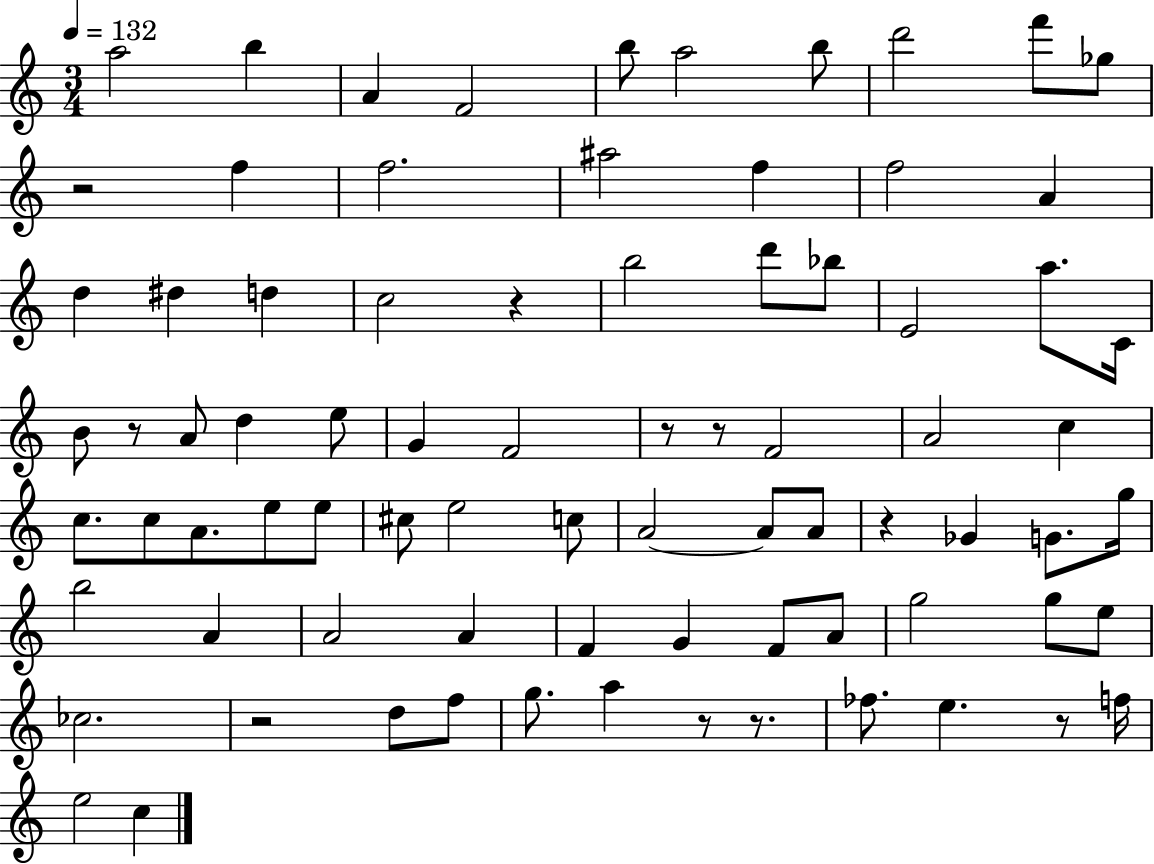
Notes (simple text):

A5/h B5/q A4/q F4/h B5/e A5/h B5/e D6/h F6/e Gb5/e R/h F5/q F5/h. A#5/h F5/q F5/h A4/q D5/q D#5/q D5/q C5/h R/q B5/h D6/e Bb5/e E4/h A5/e. C4/s B4/e R/e A4/e D5/q E5/e G4/q F4/h R/e R/e F4/h A4/h C5/q C5/e. C5/e A4/e. E5/e E5/e C#5/e E5/h C5/e A4/h A4/e A4/e R/q Gb4/q G4/e. G5/s B5/h A4/q A4/h A4/q F4/q G4/q F4/e A4/e G5/h G5/e E5/e Cb5/h. R/h D5/e F5/e G5/e. A5/q R/e R/e. Fb5/e. E5/q. R/e F5/s E5/h C5/q